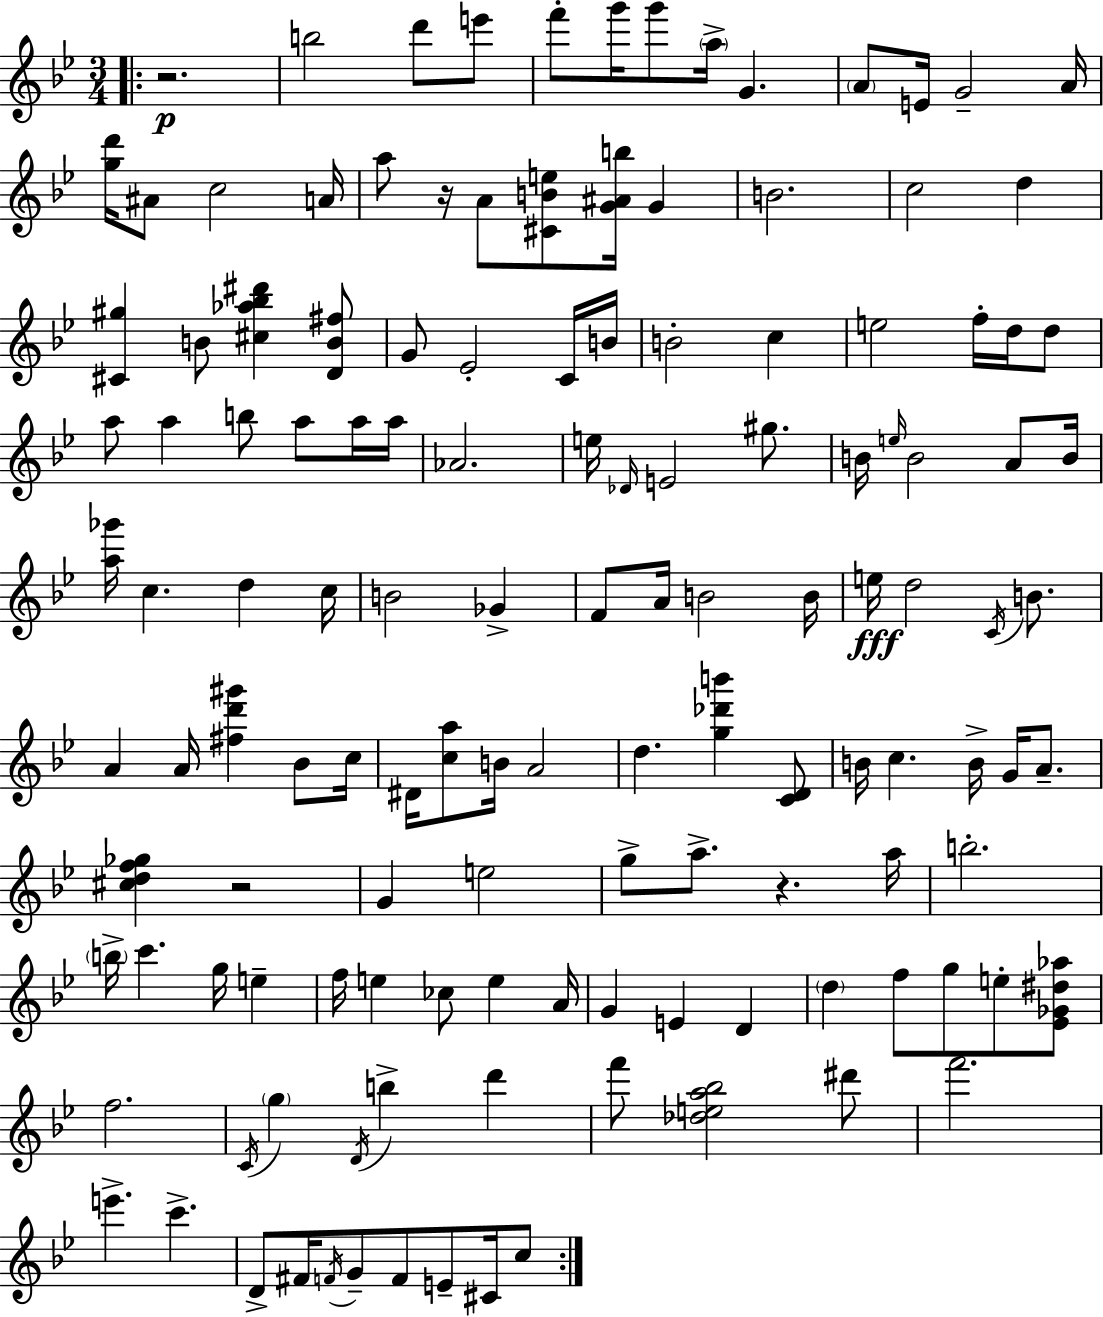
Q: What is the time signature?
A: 3/4